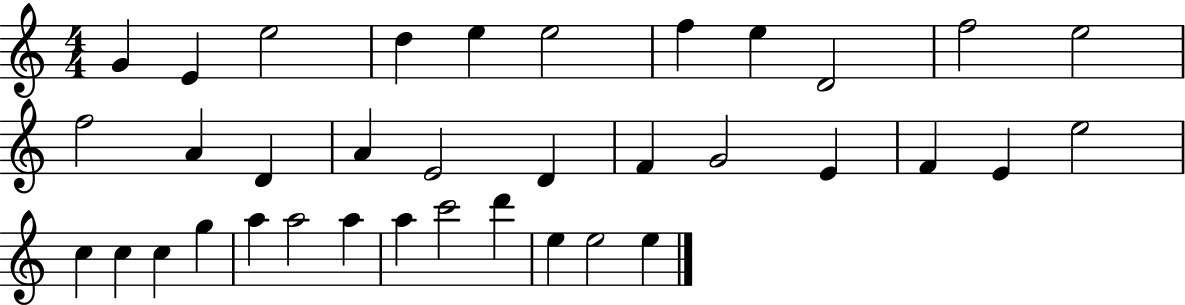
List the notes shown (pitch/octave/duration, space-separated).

G4/q E4/q E5/h D5/q E5/q E5/h F5/q E5/q D4/h F5/h E5/h F5/h A4/q D4/q A4/q E4/h D4/q F4/q G4/h E4/q F4/q E4/q E5/h C5/q C5/q C5/q G5/q A5/q A5/h A5/q A5/q C6/h D6/q E5/q E5/h E5/q